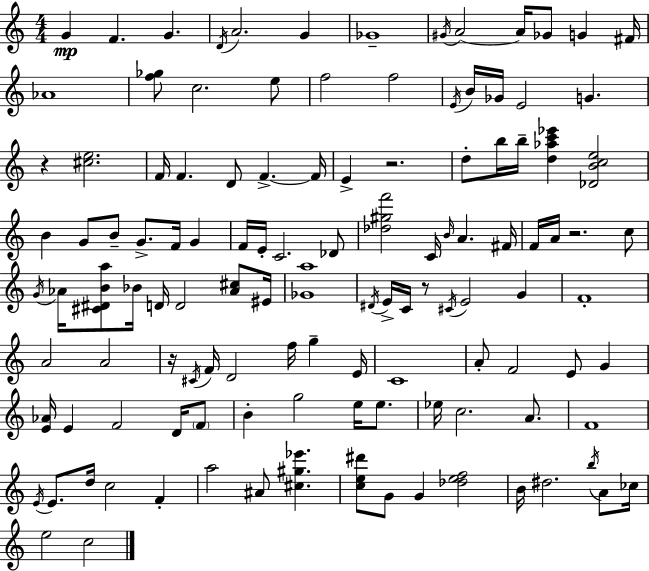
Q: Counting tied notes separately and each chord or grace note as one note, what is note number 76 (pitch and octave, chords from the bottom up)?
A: F5